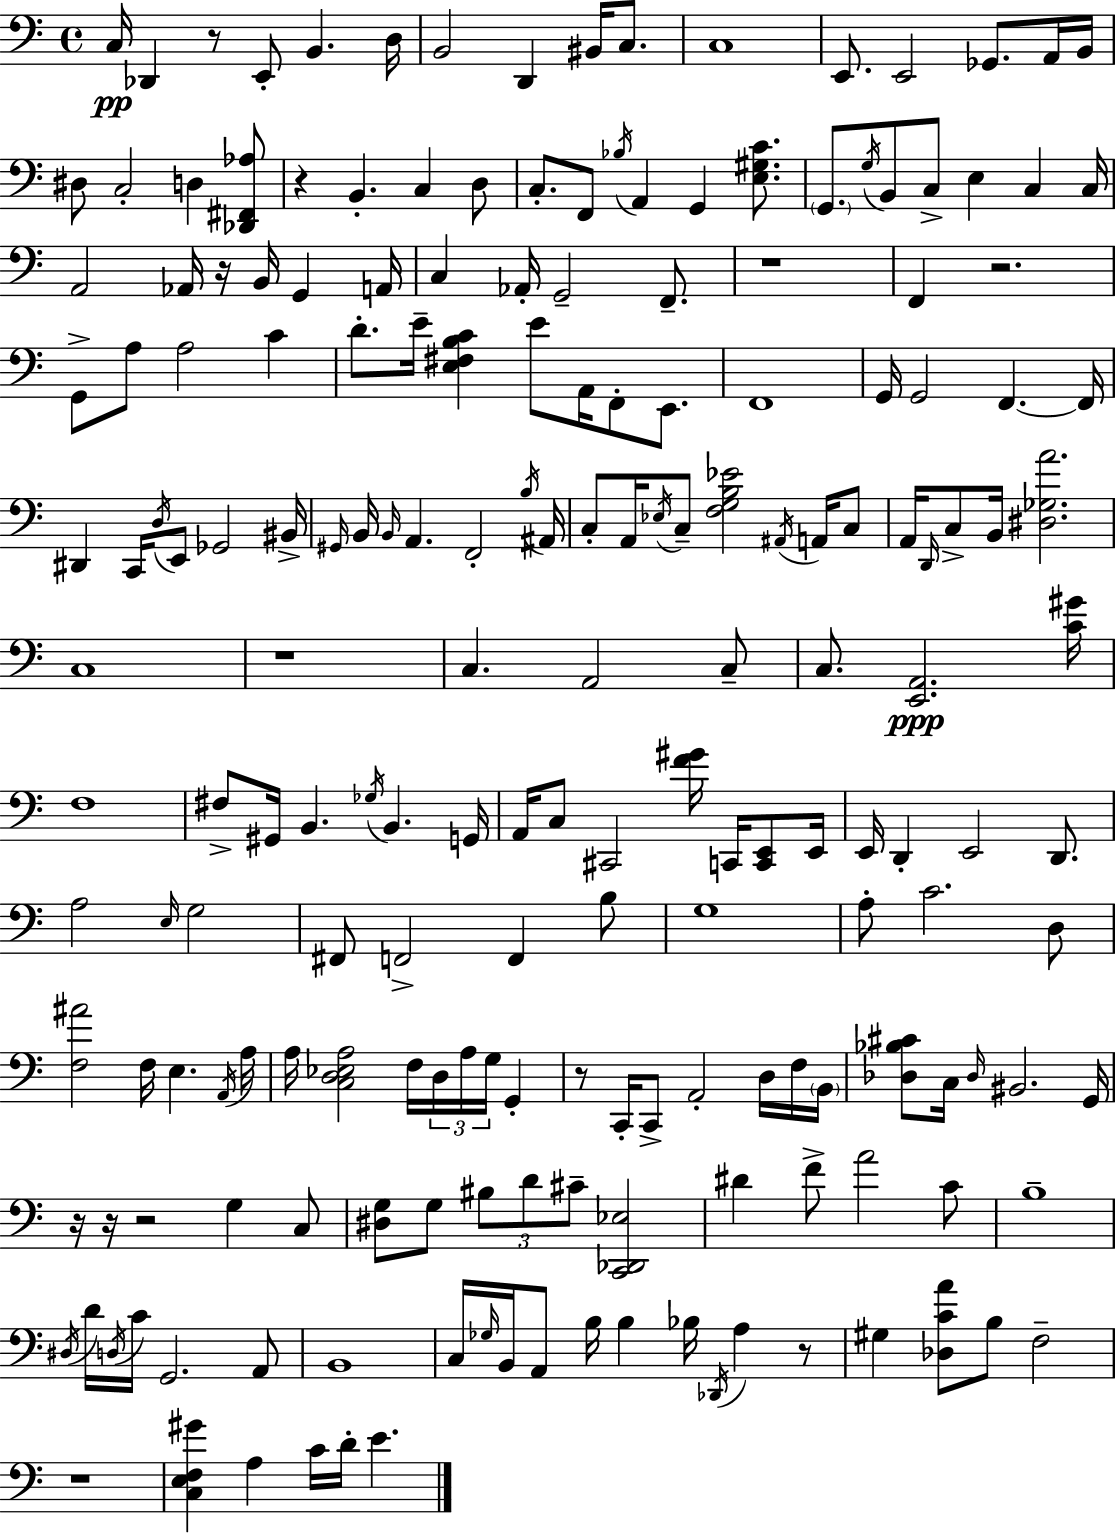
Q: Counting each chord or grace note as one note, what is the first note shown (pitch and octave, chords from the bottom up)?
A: C3